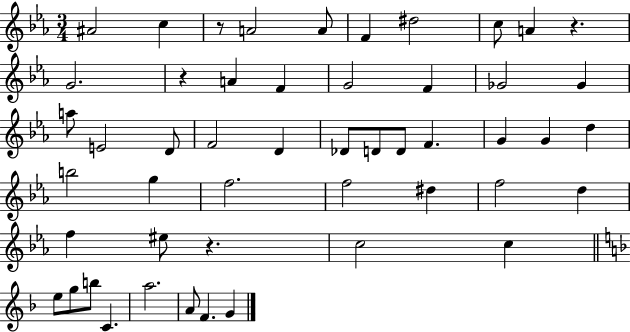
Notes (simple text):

A#4/h C5/q R/e A4/h A4/e F4/q D#5/h C5/e A4/q R/q. G4/h. R/q A4/q F4/q G4/h F4/q Gb4/h Gb4/q A5/e E4/h D4/e F4/h D4/q Db4/e D4/e D4/e F4/q. G4/q G4/q D5/q B5/h G5/q F5/h. F5/h D#5/q F5/h D5/q F5/q E#5/e R/q. C5/h C5/q E5/e G5/e B5/e C4/q. A5/h. A4/e F4/q. G4/q